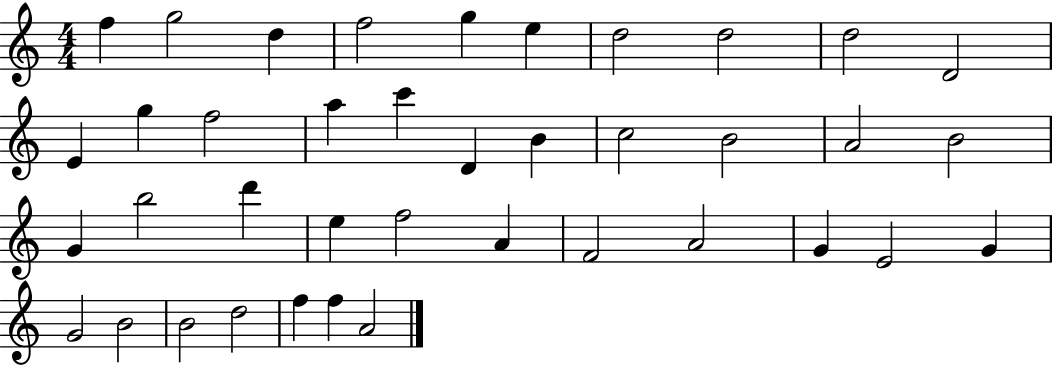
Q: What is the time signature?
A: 4/4